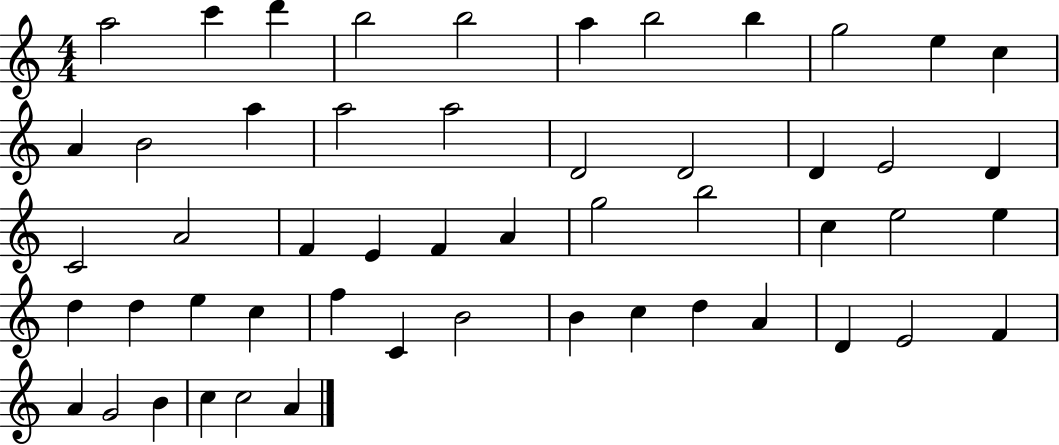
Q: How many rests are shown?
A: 0